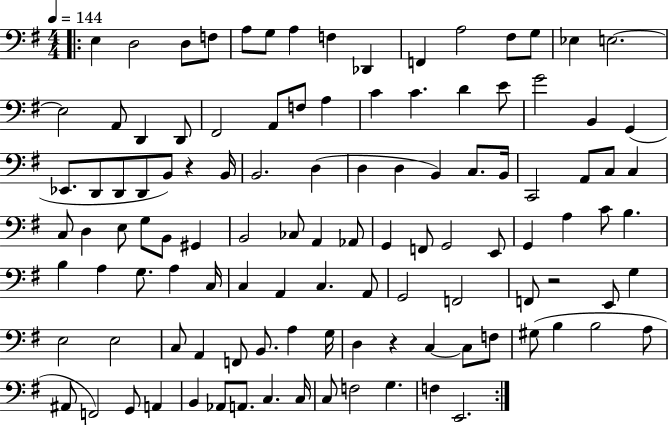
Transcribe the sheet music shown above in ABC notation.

X:1
T:
M:4/4
L:1/8
Q:1/4=144
K:G clef=bass
|: E,2 D,4 D, =F, | A, G, A,2 =F,2 _D,,2 | =F,,2 A,4 ^F, G, | _E,2 =E,6- |
E,4 A,, D,,2 D,, | F,,4 A,, =F, A,2 | C2 C3 D2 E | G4 B,,2 (G,,2 |
_E,,3/2 D,, D,, D,, B,,) z2 B,,/2 | B,,6 (D,2 | D,2 D,2 B,,2) C,3/2 B,,/2 | C,,4 A,, C, C,2 |
C, D,2 E, G, B,, ^G,,2 | B,,4 _C, A,,2 _A,, | G,,2 =F,, G,,4 E,, | G,,2 A,2 C B,3 |
B,2 A,2 G,3/2 A,2 C,/2 | C,2 A,,2 C,3 A,, | G,,4 =F,,4 | =F,, z4 E,, G,2 |
E,4 E,4 | C, A,,2 =F,, B,,3/2 A,2 G,/2 | D,2 z2 C,2- C, =F, | (^G, B,2 B,4 A, |
^A,, =F,,4) G,, =A,,2 | B,,2 _A,, =A,,3/2 C,3 C,/2 | C, =F,4 G,3 | =F,2 E,,6 :|